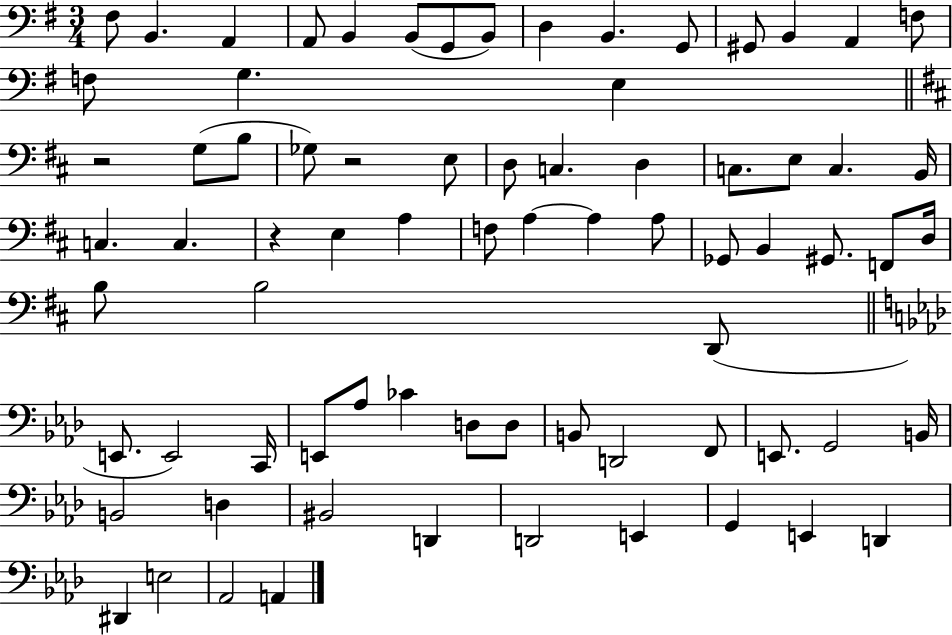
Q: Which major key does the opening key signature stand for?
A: G major